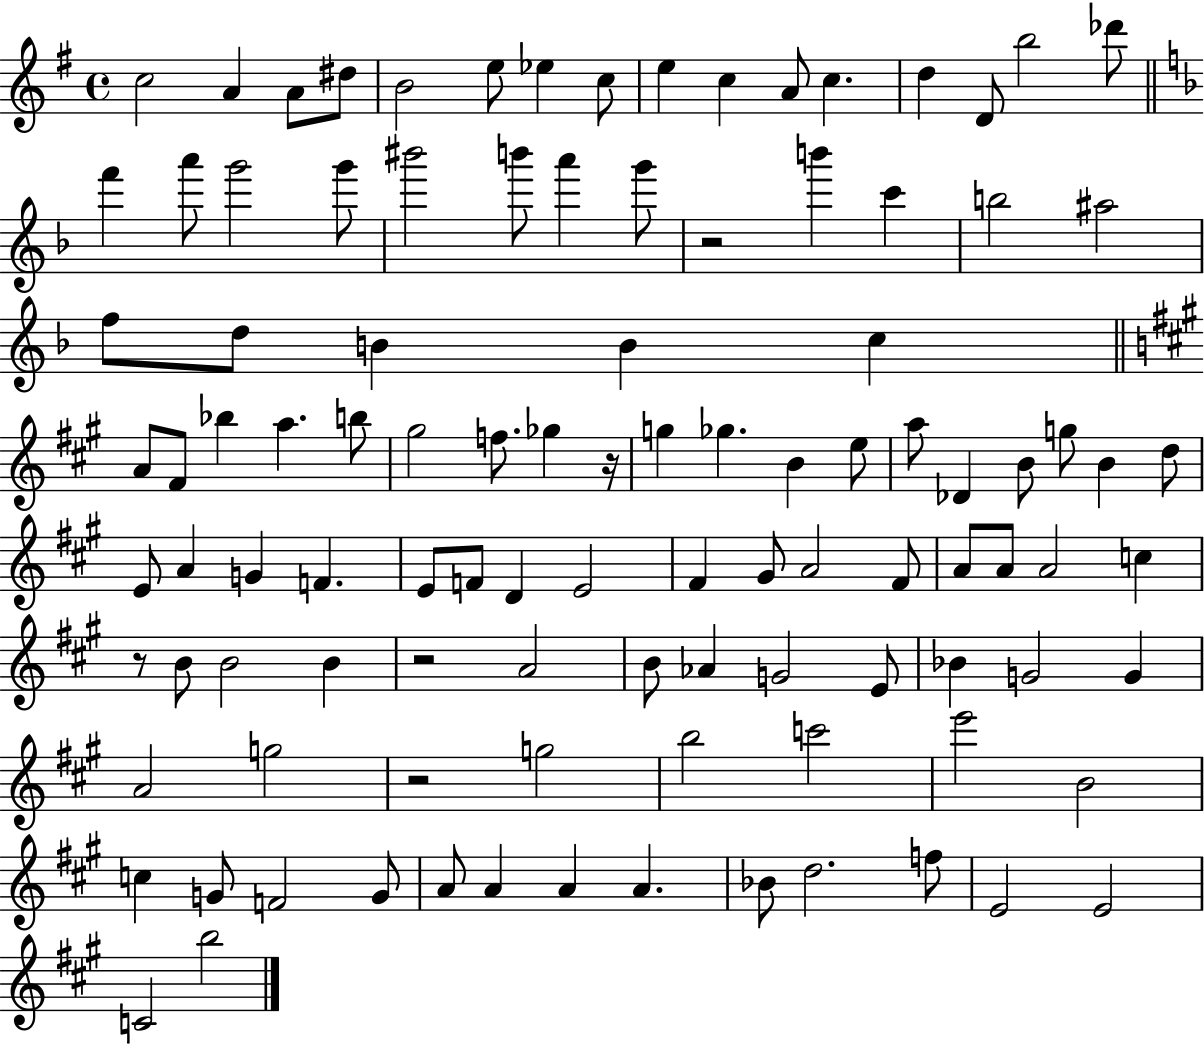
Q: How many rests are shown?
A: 5